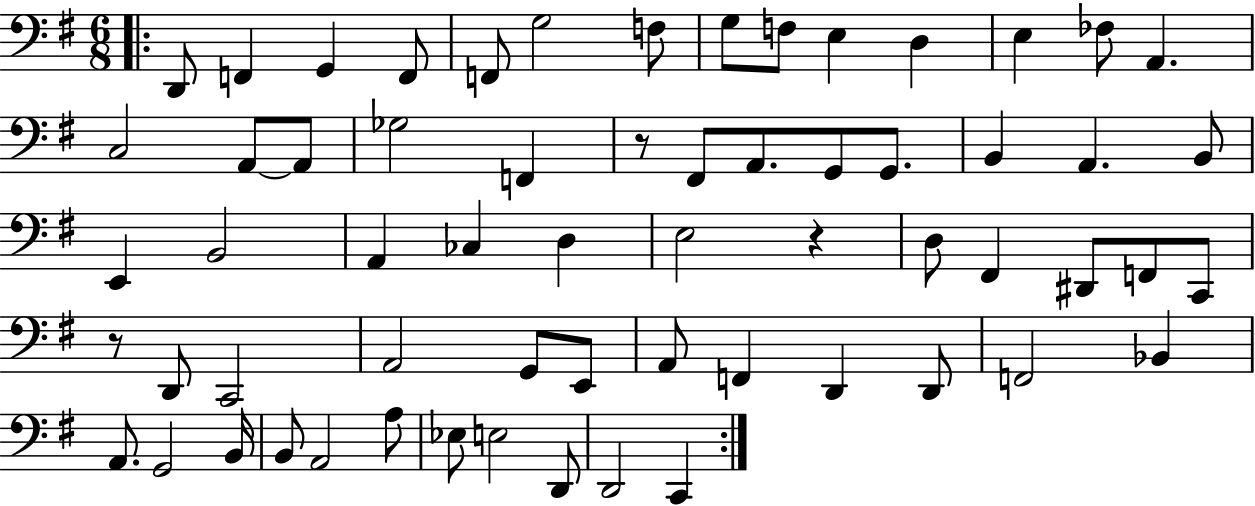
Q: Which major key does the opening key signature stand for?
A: G major